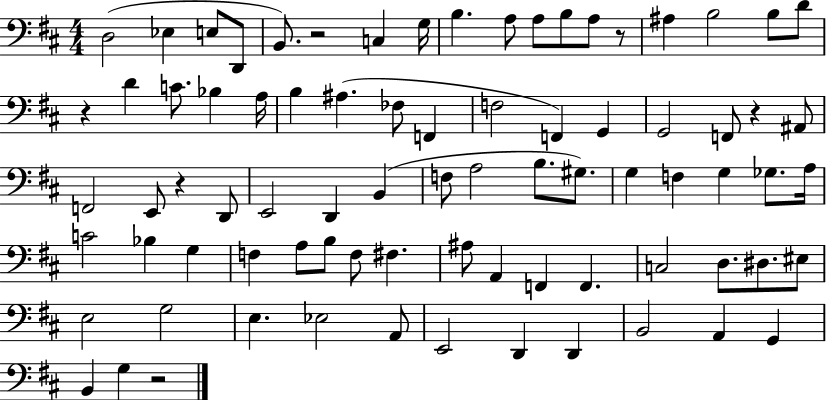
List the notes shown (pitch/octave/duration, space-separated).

D3/h Eb3/q E3/e D2/e B2/e. R/h C3/q G3/s B3/q. A3/e A3/e B3/e A3/e R/e A#3/q B3/h B3/e D4/e R/q D4/q C4/e. Bb3/q A3/s B3/q A#3/q. Fb3/e F2/q F3/h F2/q G2/q G2/h F2/e R/q A#2/e F2/h E2/e R/q D2/e E2/h D2/q B2/q F3/e A3/h B3/e. G#3/e. G3/q F3/q G3/q Gb3/e. A3/s C4/h Bb3/q G3/q F3/q A3/e B3/e F3/e F#3/q. A#3/e A2/q F2/q F2/q. C3/h D3/e. D#3/e. E#3/e E3/h G3/h E3/q. Eb3/h A2/e E2/h D2/q D2/q B2/h A2/q G2/q B2/q G3/q R/h